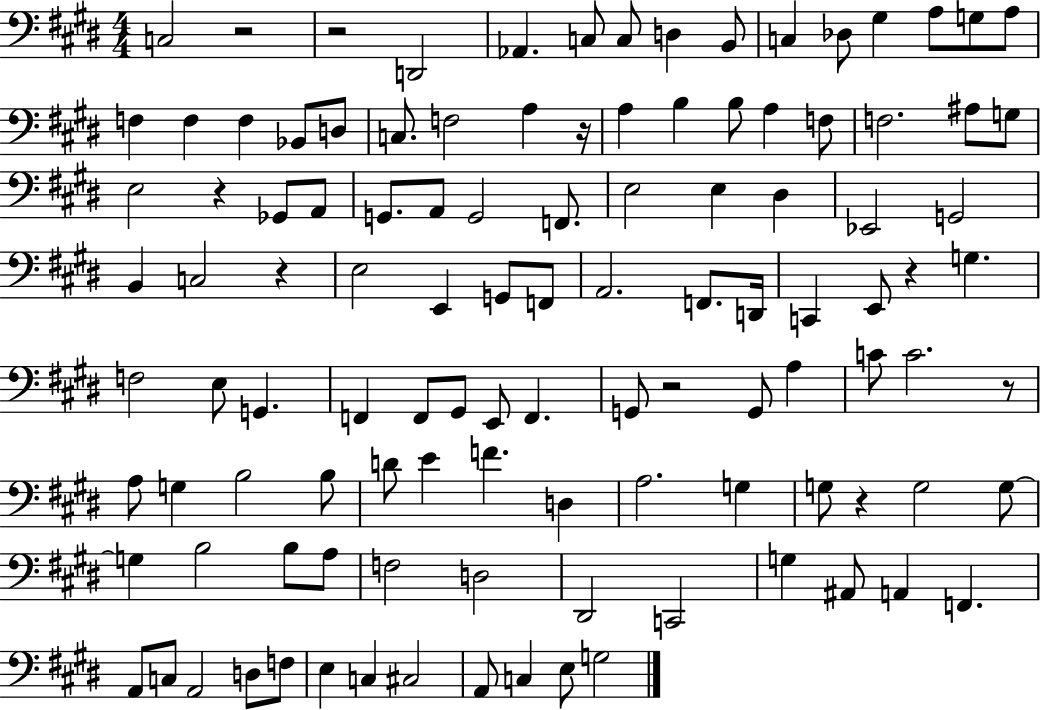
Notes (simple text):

C3/h R/h R/h D2/h Ab2/q. C3/e C3/e D3/q B2/e C3/q Db3/e G#3/q A3/e G3/e A3/e F3/q F3/q F3/q Bb2/e D3/e C3/e. F3/h A3/q R/s A3/q B3/q B3/e A3/q F3/e F3/h. A#3/e G3/e E3/h R/q Gb2/e A2/e G2/e. A2/e G2/h F2/e. E3/h E3/q D#3/q Eb2/h G2/h B2/q C3/h R/q E3/h E2/q G2/e F2/e A2/h. F2/e. D2/s C2/q E2/e R/q G3/q. F3/h E3/e G2/q. F2/q F2/e G#2/e E2/e F2/q. G2/e R/h G2/e A3/q C4/e C4/h. R/e A3/e G3/q B3/h B3/e D4/e E4/q F4/q. D3/q A3/h. G3/q G3/e R/q G3/h G3/e G3/q B3/h B3/e A3/e F3/h D3/h D#2/h C2/h G3/q A#2/e A2/q F2/q. A2/e C3/e A2/h D3/e F3/e E3/q C3/q C#3/h A2/e C3/q E3/e G3/h